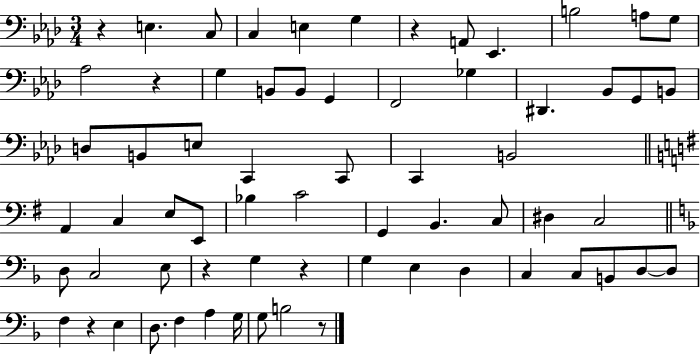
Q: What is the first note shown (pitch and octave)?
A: E3